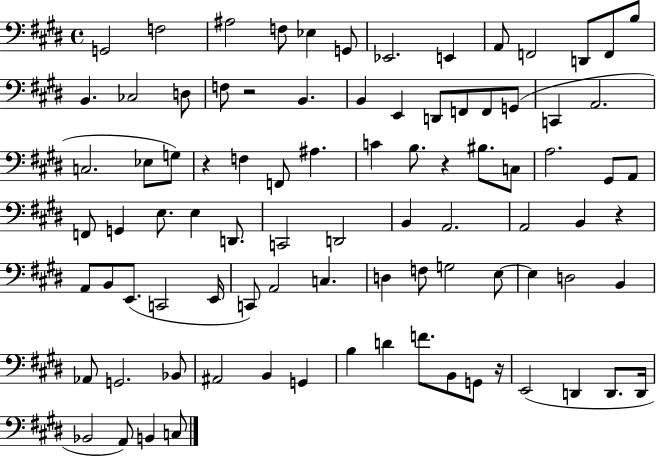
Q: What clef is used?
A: bass